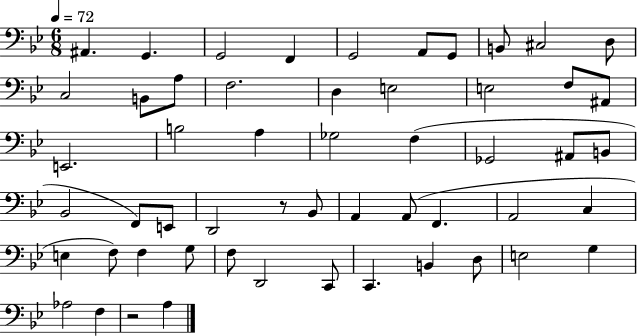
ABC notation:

X:1
T:
M:6/8
L:1/8
Q:1/4=72
K:Bb clef=bass
^A,,3 G,,3 | G,,4 F,,2 | G,,4 A,, G,, | =B,, ^C,4 D, |
C,4 =B,, A, | F,6 | D,2 =E,4 | =E,4 F, ^A,, |
=E,,6 | =B,4 A,2 | _G,4 (F,2 | _G,,4 ^A,, =B,, |
B,,4 F,,) =E,, | D,,4 z B,, | A,,2 (A,, F,,3 | A,,4 C,2 |
=E,2 F,) F,2 G, | F, D,,4 C,, | C,,3 =B,,2 D, | =E,4 G,2 |
_A,4 F,2 | z4 A,2 |]